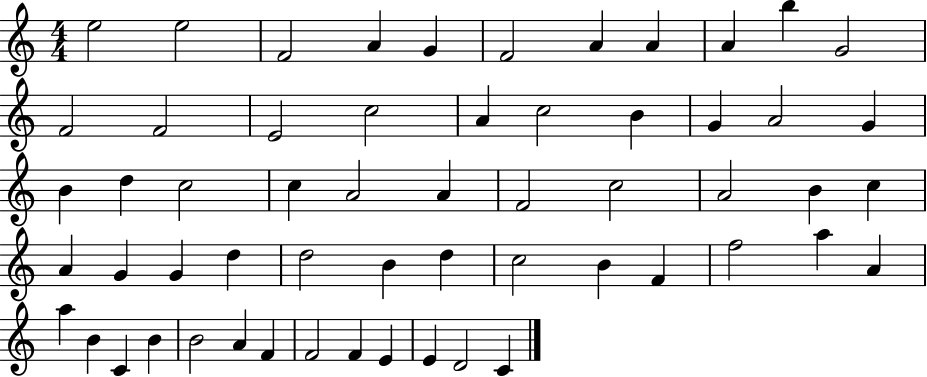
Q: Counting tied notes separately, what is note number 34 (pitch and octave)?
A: G4